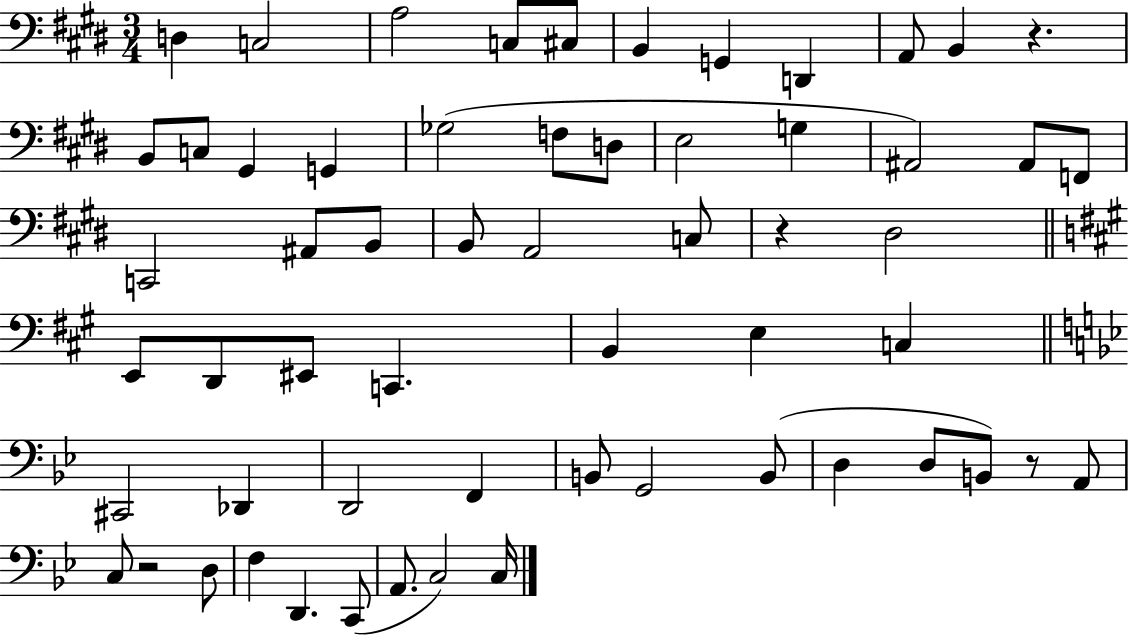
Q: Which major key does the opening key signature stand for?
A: E major